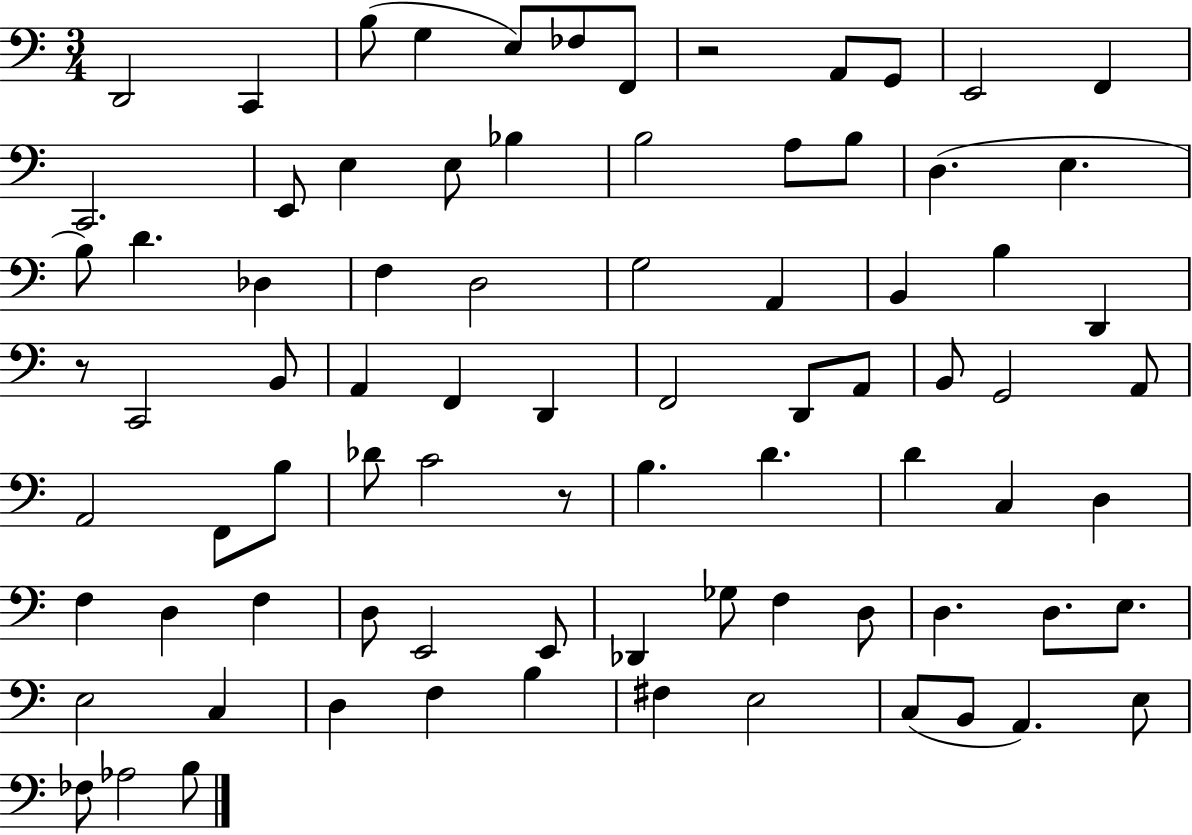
D2/h C2/q B3/e G3/q E3/e Fb3/e F2/e R/h A2/e G2/e E2/h F2/q C2/h. E2/e E3/q E3/e Bb3/q B3/h A3/e B3/e D3/q. E3/q. B3/e D4/q. Db3/q F3/q D3/h G3/h A2/q B2/q B3/q D2/q R/e C2/h B2/e A2/q F2/q D2/q F2/h D2/e A2/e B2/e G2/h A2/e A2/h F2/e B3/e Db4/e C4/h R/e B3/q. D4/q. D4/q C3/q D3/q F3/q D3/q F3/q D3/e E2/h E2/e Db2/q Gb3/e F3/q D3/e D3/q. D3/e. E3/e. E3/h C3/q D3/q F3/q B3/q F#3/q E3/h C3/e B2/e A2/q. E3/e Fb3/e Ab3/h B3/e